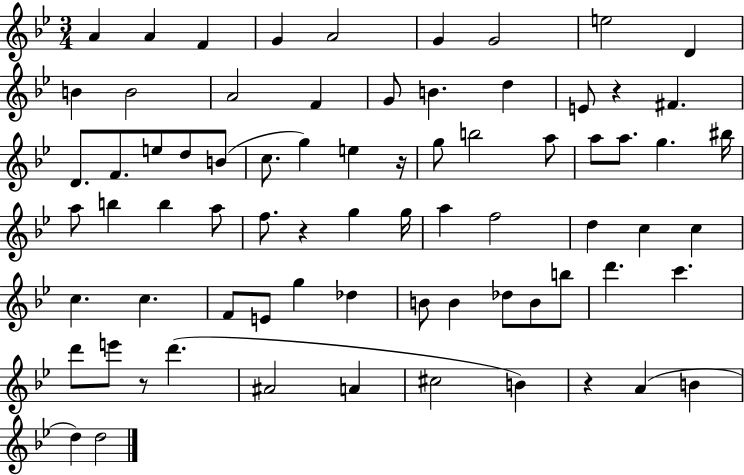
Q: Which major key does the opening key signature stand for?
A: Bb major